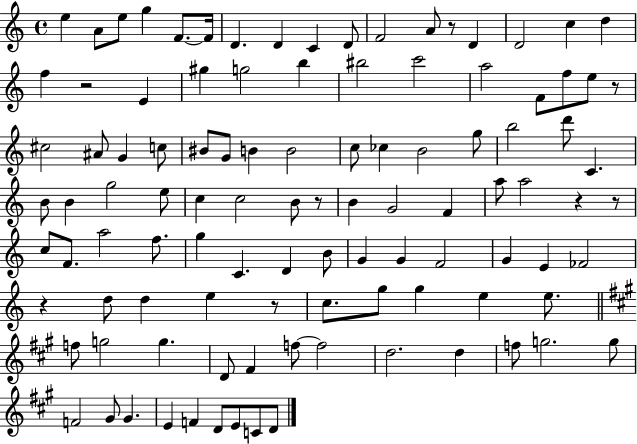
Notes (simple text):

E5/q A4/e E5/e G5/q F4/e. F4/s D4/q. D4/q C4/q D4/e F4/h A4/e R/e D4/q D4/h C5/q D5/q F5/q R/h E4/q G#5/q G5/h B5/q B#5/h C6/h A5/h F4/e F5/e E5/e R/e C#5/h A#4/e G4/q C5/e B#4/e G4/e B4/q B4/h C5/e Cb5/q B4/h G5/e B5/h D6/e C4/q. B4/e B4/q G5/h E5/e C5/q C5/h B4/e R/e B4/q G4/h F4/q A5/e A5/h R/q R/e C5/e F4/e. A5/h F5/e. G5/q C4/q. D4/q B4/e G4/q G4/q F4/h G4/q E4/q Fb4/h R/q D5/e D5/q E5/q R/e C5/e. G5/e G5/q E5/q E5/e. F5/e G5/h G5/q. D4/e F#4/q F5/e F5/h D5/h. D5/q F5/e G5/h. G5/e F4/h G#4/e G#4/q. E4/q F4/q D4/e E4/e C4/e D4/e